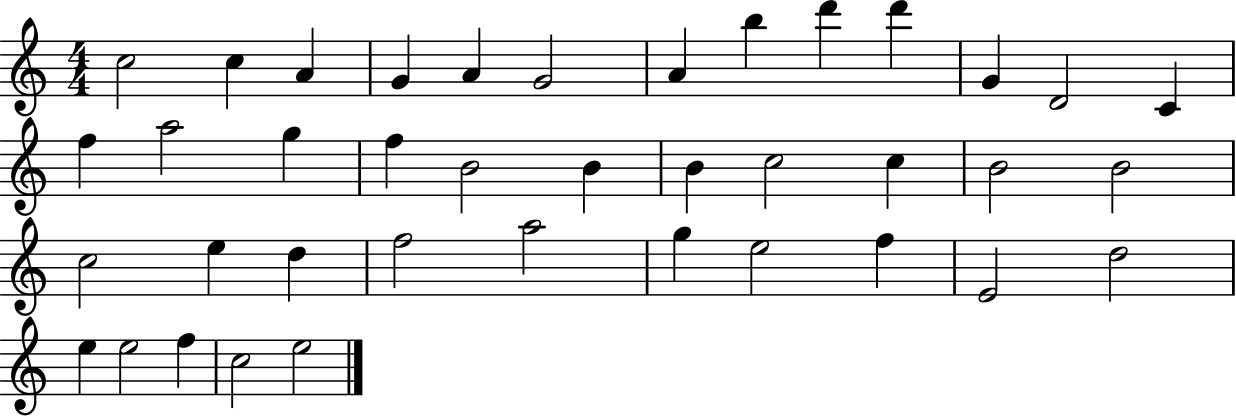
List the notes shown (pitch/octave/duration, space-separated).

C5/h C5/q A4/q G4/q A4/q G4/h A4/q B5/q D6/q D6/q G4/q D4/h C4/q F5/q A5/h G5/q F5/q B4/h B4/q B4/q C5/h C5/q B4/h B4/h C5/h E5/q D5/q F5/h A5/h G5/q E5/h F5/q E4/h D5/h E5/q E5/h F5/q C5/h E5/h